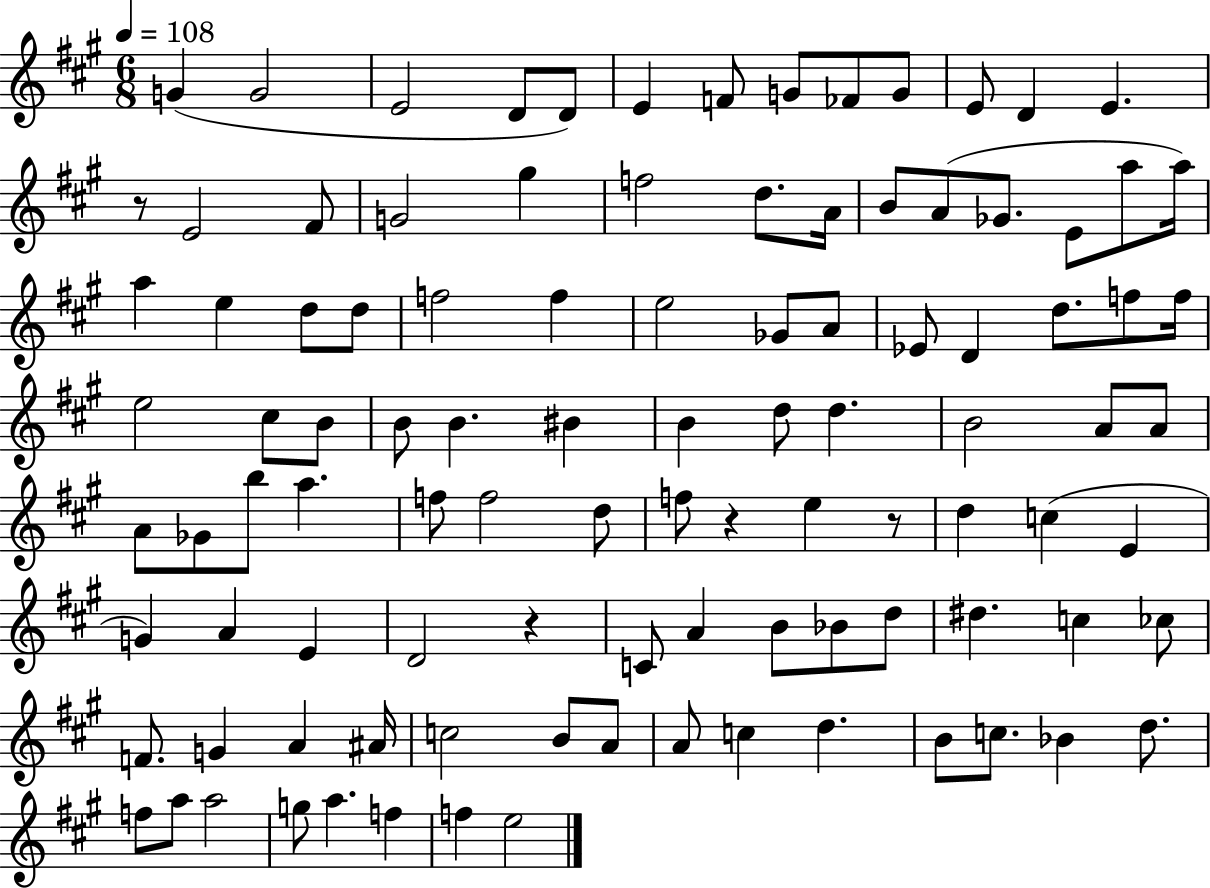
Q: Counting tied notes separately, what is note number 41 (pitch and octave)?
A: E5